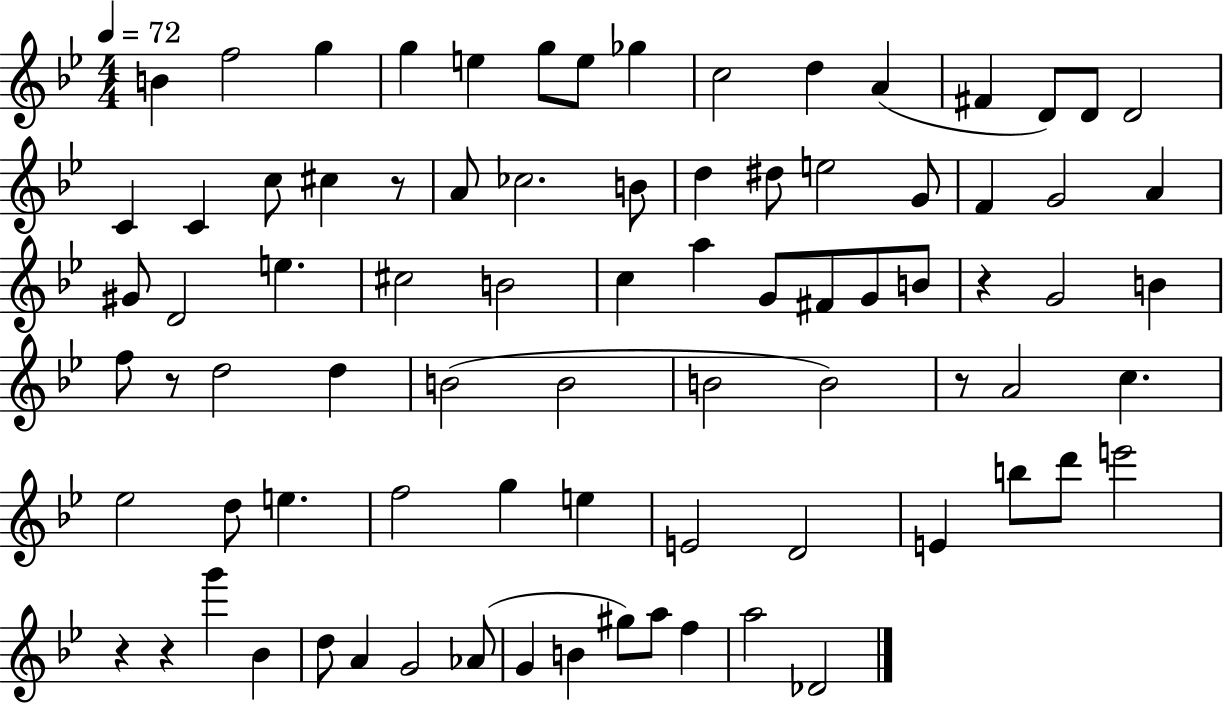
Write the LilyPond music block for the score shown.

{
  \clef treble
  \numericTimeSignature
  \time 4/4
  \key bes \major
  \tempo 4 = 72
  b'4 f''2 g''4 | g''4 e''4 g''8 e''8 ges''4 | c''2 d''4 a'4( | fis'4 d'8) d'8 d'2 | \break c'4 c'4 c''8 cis''4 r8 | a'8 ces''2. b'8 | d''4 dis''8 e''2 g'8 | f'4 g'2 a'4 | \break gis'8 d'2 e''4. | cis''2 b'2 | c''4 a''4 g'8 fis'8 g'8 b'8 | r4 g'2 b'4 | \break f''8 r8 d''2 d''4 | b'2( b'2 | b'2 b'2) | r8 a'2 c''4. | \break ees''2 d''8 e''4. | f''2 g''4 e''4 | e'2 d'2 | e'4 b''8 d'''8 e'''2 | \break r4 r4 g'''4 bes'4 | d''8 a'4 g'2 aes'8( | g'4 b'4 gis''8) a''8 f''4 | a''2 des'2 | \break \bar "|."
}